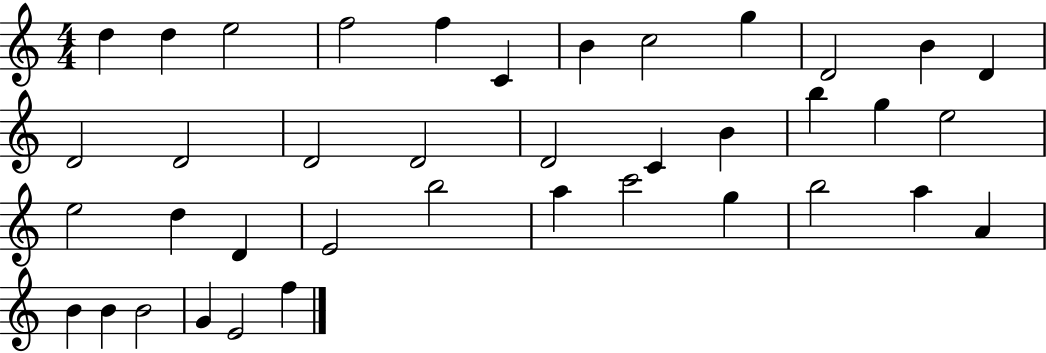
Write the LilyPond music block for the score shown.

{
  \clef treble
  \numericTimeSignature
  \time 4/4
  \key c \major
  d''4 d''4 e''2 | f''2 f''4 c'4 | b'4 c''2 g''4 | d'2 b'4 d'4 | \break d'2 d'2 | d'2 d'2 | d'2 c'4 b'4 | b''4 g''4 e''2 | \break e''2 d''4 d'4 | e'2 b''2 | a''4 c'''2 g''4 | b''2 a''4 a'4 | \break b'4 b'4 b'2 | g'4 e'2 f''4 | \bar "|."
}